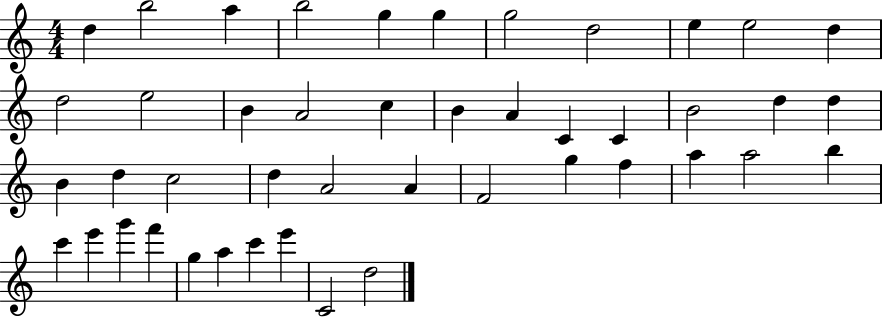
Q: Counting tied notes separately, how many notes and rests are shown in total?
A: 45